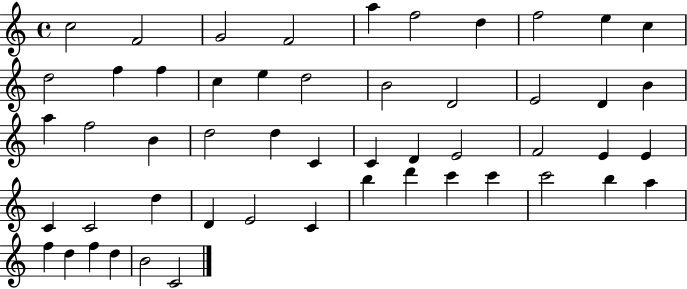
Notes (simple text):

C5/h F4/h G4/h F4/h A5/q F5/h D5/q F5/h E5/q C5/q D5/h F5/q F5/q C5/q E5/q D5/h B4/h D4/h E4/h D4/q B4/q A5/q F5/h B4/q D5/h D5/q C4/q C4/q D4/q E4/h F4/h E4/q E4/q C4/q C4/h D5/q D4/q E4/h C4/q B5/q D6/q C6/q C6/q C6/h B5/q A5/q F5/q D5/q F5/q D5/q B4/h C4/h